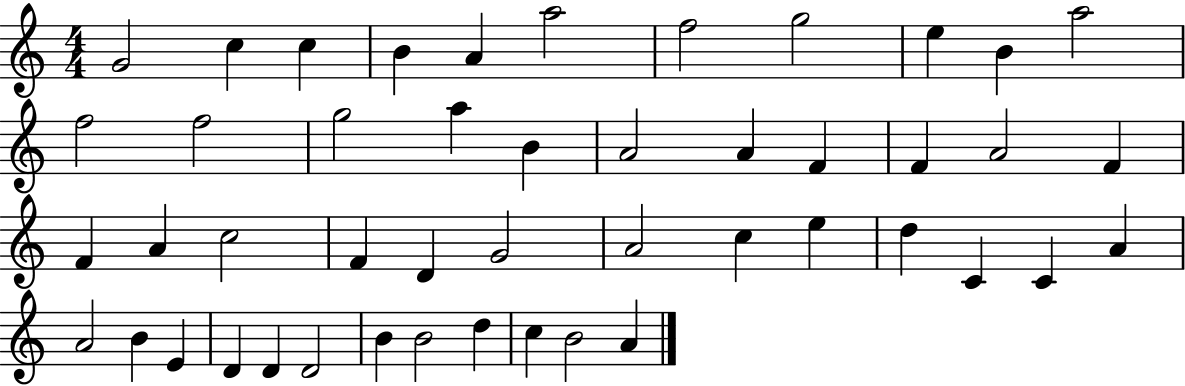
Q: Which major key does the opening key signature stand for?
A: C major